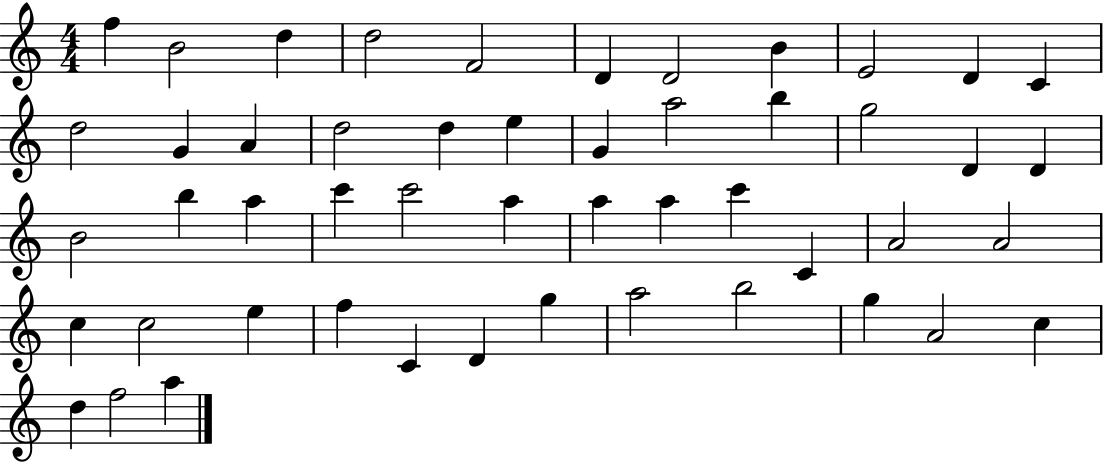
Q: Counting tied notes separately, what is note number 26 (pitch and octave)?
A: A5